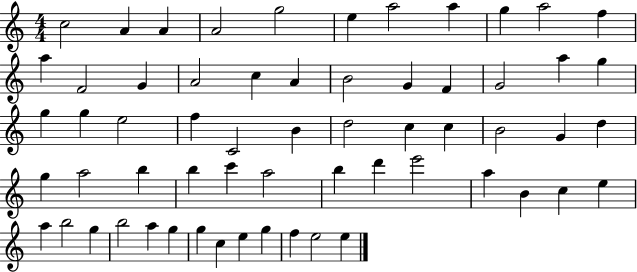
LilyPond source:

{
  \clef treble
  \numericTimeSignature
  \time 4/4
  \key c \major
  c''2 a'4 a'4 | a'2 g''2 | e''4 a''2 a''4 | g''4 a''2 f''4 | \break a''4 f'2 g'4 | a'2 c''4 a'4 | b'2 g'4 f'4 | g'2 a''4 g''4 | \break g''4 g''4 e''2 | f''4 c'2 b'4 | d''2 c''4 c''4 | b'2 g'4 d''4 | \break g''4 a''2 b''4 | b''4 c'''4 a''2 | b''4 d'''4 e'''2 | a''4 b'4 c''4 e''4 | \break a''4 b''2 g''4 | b''2 a''4 g''4 | g''4 c''4 e''4 g''4 | f''4 e''2 e''4 | \break \bar "|."
}